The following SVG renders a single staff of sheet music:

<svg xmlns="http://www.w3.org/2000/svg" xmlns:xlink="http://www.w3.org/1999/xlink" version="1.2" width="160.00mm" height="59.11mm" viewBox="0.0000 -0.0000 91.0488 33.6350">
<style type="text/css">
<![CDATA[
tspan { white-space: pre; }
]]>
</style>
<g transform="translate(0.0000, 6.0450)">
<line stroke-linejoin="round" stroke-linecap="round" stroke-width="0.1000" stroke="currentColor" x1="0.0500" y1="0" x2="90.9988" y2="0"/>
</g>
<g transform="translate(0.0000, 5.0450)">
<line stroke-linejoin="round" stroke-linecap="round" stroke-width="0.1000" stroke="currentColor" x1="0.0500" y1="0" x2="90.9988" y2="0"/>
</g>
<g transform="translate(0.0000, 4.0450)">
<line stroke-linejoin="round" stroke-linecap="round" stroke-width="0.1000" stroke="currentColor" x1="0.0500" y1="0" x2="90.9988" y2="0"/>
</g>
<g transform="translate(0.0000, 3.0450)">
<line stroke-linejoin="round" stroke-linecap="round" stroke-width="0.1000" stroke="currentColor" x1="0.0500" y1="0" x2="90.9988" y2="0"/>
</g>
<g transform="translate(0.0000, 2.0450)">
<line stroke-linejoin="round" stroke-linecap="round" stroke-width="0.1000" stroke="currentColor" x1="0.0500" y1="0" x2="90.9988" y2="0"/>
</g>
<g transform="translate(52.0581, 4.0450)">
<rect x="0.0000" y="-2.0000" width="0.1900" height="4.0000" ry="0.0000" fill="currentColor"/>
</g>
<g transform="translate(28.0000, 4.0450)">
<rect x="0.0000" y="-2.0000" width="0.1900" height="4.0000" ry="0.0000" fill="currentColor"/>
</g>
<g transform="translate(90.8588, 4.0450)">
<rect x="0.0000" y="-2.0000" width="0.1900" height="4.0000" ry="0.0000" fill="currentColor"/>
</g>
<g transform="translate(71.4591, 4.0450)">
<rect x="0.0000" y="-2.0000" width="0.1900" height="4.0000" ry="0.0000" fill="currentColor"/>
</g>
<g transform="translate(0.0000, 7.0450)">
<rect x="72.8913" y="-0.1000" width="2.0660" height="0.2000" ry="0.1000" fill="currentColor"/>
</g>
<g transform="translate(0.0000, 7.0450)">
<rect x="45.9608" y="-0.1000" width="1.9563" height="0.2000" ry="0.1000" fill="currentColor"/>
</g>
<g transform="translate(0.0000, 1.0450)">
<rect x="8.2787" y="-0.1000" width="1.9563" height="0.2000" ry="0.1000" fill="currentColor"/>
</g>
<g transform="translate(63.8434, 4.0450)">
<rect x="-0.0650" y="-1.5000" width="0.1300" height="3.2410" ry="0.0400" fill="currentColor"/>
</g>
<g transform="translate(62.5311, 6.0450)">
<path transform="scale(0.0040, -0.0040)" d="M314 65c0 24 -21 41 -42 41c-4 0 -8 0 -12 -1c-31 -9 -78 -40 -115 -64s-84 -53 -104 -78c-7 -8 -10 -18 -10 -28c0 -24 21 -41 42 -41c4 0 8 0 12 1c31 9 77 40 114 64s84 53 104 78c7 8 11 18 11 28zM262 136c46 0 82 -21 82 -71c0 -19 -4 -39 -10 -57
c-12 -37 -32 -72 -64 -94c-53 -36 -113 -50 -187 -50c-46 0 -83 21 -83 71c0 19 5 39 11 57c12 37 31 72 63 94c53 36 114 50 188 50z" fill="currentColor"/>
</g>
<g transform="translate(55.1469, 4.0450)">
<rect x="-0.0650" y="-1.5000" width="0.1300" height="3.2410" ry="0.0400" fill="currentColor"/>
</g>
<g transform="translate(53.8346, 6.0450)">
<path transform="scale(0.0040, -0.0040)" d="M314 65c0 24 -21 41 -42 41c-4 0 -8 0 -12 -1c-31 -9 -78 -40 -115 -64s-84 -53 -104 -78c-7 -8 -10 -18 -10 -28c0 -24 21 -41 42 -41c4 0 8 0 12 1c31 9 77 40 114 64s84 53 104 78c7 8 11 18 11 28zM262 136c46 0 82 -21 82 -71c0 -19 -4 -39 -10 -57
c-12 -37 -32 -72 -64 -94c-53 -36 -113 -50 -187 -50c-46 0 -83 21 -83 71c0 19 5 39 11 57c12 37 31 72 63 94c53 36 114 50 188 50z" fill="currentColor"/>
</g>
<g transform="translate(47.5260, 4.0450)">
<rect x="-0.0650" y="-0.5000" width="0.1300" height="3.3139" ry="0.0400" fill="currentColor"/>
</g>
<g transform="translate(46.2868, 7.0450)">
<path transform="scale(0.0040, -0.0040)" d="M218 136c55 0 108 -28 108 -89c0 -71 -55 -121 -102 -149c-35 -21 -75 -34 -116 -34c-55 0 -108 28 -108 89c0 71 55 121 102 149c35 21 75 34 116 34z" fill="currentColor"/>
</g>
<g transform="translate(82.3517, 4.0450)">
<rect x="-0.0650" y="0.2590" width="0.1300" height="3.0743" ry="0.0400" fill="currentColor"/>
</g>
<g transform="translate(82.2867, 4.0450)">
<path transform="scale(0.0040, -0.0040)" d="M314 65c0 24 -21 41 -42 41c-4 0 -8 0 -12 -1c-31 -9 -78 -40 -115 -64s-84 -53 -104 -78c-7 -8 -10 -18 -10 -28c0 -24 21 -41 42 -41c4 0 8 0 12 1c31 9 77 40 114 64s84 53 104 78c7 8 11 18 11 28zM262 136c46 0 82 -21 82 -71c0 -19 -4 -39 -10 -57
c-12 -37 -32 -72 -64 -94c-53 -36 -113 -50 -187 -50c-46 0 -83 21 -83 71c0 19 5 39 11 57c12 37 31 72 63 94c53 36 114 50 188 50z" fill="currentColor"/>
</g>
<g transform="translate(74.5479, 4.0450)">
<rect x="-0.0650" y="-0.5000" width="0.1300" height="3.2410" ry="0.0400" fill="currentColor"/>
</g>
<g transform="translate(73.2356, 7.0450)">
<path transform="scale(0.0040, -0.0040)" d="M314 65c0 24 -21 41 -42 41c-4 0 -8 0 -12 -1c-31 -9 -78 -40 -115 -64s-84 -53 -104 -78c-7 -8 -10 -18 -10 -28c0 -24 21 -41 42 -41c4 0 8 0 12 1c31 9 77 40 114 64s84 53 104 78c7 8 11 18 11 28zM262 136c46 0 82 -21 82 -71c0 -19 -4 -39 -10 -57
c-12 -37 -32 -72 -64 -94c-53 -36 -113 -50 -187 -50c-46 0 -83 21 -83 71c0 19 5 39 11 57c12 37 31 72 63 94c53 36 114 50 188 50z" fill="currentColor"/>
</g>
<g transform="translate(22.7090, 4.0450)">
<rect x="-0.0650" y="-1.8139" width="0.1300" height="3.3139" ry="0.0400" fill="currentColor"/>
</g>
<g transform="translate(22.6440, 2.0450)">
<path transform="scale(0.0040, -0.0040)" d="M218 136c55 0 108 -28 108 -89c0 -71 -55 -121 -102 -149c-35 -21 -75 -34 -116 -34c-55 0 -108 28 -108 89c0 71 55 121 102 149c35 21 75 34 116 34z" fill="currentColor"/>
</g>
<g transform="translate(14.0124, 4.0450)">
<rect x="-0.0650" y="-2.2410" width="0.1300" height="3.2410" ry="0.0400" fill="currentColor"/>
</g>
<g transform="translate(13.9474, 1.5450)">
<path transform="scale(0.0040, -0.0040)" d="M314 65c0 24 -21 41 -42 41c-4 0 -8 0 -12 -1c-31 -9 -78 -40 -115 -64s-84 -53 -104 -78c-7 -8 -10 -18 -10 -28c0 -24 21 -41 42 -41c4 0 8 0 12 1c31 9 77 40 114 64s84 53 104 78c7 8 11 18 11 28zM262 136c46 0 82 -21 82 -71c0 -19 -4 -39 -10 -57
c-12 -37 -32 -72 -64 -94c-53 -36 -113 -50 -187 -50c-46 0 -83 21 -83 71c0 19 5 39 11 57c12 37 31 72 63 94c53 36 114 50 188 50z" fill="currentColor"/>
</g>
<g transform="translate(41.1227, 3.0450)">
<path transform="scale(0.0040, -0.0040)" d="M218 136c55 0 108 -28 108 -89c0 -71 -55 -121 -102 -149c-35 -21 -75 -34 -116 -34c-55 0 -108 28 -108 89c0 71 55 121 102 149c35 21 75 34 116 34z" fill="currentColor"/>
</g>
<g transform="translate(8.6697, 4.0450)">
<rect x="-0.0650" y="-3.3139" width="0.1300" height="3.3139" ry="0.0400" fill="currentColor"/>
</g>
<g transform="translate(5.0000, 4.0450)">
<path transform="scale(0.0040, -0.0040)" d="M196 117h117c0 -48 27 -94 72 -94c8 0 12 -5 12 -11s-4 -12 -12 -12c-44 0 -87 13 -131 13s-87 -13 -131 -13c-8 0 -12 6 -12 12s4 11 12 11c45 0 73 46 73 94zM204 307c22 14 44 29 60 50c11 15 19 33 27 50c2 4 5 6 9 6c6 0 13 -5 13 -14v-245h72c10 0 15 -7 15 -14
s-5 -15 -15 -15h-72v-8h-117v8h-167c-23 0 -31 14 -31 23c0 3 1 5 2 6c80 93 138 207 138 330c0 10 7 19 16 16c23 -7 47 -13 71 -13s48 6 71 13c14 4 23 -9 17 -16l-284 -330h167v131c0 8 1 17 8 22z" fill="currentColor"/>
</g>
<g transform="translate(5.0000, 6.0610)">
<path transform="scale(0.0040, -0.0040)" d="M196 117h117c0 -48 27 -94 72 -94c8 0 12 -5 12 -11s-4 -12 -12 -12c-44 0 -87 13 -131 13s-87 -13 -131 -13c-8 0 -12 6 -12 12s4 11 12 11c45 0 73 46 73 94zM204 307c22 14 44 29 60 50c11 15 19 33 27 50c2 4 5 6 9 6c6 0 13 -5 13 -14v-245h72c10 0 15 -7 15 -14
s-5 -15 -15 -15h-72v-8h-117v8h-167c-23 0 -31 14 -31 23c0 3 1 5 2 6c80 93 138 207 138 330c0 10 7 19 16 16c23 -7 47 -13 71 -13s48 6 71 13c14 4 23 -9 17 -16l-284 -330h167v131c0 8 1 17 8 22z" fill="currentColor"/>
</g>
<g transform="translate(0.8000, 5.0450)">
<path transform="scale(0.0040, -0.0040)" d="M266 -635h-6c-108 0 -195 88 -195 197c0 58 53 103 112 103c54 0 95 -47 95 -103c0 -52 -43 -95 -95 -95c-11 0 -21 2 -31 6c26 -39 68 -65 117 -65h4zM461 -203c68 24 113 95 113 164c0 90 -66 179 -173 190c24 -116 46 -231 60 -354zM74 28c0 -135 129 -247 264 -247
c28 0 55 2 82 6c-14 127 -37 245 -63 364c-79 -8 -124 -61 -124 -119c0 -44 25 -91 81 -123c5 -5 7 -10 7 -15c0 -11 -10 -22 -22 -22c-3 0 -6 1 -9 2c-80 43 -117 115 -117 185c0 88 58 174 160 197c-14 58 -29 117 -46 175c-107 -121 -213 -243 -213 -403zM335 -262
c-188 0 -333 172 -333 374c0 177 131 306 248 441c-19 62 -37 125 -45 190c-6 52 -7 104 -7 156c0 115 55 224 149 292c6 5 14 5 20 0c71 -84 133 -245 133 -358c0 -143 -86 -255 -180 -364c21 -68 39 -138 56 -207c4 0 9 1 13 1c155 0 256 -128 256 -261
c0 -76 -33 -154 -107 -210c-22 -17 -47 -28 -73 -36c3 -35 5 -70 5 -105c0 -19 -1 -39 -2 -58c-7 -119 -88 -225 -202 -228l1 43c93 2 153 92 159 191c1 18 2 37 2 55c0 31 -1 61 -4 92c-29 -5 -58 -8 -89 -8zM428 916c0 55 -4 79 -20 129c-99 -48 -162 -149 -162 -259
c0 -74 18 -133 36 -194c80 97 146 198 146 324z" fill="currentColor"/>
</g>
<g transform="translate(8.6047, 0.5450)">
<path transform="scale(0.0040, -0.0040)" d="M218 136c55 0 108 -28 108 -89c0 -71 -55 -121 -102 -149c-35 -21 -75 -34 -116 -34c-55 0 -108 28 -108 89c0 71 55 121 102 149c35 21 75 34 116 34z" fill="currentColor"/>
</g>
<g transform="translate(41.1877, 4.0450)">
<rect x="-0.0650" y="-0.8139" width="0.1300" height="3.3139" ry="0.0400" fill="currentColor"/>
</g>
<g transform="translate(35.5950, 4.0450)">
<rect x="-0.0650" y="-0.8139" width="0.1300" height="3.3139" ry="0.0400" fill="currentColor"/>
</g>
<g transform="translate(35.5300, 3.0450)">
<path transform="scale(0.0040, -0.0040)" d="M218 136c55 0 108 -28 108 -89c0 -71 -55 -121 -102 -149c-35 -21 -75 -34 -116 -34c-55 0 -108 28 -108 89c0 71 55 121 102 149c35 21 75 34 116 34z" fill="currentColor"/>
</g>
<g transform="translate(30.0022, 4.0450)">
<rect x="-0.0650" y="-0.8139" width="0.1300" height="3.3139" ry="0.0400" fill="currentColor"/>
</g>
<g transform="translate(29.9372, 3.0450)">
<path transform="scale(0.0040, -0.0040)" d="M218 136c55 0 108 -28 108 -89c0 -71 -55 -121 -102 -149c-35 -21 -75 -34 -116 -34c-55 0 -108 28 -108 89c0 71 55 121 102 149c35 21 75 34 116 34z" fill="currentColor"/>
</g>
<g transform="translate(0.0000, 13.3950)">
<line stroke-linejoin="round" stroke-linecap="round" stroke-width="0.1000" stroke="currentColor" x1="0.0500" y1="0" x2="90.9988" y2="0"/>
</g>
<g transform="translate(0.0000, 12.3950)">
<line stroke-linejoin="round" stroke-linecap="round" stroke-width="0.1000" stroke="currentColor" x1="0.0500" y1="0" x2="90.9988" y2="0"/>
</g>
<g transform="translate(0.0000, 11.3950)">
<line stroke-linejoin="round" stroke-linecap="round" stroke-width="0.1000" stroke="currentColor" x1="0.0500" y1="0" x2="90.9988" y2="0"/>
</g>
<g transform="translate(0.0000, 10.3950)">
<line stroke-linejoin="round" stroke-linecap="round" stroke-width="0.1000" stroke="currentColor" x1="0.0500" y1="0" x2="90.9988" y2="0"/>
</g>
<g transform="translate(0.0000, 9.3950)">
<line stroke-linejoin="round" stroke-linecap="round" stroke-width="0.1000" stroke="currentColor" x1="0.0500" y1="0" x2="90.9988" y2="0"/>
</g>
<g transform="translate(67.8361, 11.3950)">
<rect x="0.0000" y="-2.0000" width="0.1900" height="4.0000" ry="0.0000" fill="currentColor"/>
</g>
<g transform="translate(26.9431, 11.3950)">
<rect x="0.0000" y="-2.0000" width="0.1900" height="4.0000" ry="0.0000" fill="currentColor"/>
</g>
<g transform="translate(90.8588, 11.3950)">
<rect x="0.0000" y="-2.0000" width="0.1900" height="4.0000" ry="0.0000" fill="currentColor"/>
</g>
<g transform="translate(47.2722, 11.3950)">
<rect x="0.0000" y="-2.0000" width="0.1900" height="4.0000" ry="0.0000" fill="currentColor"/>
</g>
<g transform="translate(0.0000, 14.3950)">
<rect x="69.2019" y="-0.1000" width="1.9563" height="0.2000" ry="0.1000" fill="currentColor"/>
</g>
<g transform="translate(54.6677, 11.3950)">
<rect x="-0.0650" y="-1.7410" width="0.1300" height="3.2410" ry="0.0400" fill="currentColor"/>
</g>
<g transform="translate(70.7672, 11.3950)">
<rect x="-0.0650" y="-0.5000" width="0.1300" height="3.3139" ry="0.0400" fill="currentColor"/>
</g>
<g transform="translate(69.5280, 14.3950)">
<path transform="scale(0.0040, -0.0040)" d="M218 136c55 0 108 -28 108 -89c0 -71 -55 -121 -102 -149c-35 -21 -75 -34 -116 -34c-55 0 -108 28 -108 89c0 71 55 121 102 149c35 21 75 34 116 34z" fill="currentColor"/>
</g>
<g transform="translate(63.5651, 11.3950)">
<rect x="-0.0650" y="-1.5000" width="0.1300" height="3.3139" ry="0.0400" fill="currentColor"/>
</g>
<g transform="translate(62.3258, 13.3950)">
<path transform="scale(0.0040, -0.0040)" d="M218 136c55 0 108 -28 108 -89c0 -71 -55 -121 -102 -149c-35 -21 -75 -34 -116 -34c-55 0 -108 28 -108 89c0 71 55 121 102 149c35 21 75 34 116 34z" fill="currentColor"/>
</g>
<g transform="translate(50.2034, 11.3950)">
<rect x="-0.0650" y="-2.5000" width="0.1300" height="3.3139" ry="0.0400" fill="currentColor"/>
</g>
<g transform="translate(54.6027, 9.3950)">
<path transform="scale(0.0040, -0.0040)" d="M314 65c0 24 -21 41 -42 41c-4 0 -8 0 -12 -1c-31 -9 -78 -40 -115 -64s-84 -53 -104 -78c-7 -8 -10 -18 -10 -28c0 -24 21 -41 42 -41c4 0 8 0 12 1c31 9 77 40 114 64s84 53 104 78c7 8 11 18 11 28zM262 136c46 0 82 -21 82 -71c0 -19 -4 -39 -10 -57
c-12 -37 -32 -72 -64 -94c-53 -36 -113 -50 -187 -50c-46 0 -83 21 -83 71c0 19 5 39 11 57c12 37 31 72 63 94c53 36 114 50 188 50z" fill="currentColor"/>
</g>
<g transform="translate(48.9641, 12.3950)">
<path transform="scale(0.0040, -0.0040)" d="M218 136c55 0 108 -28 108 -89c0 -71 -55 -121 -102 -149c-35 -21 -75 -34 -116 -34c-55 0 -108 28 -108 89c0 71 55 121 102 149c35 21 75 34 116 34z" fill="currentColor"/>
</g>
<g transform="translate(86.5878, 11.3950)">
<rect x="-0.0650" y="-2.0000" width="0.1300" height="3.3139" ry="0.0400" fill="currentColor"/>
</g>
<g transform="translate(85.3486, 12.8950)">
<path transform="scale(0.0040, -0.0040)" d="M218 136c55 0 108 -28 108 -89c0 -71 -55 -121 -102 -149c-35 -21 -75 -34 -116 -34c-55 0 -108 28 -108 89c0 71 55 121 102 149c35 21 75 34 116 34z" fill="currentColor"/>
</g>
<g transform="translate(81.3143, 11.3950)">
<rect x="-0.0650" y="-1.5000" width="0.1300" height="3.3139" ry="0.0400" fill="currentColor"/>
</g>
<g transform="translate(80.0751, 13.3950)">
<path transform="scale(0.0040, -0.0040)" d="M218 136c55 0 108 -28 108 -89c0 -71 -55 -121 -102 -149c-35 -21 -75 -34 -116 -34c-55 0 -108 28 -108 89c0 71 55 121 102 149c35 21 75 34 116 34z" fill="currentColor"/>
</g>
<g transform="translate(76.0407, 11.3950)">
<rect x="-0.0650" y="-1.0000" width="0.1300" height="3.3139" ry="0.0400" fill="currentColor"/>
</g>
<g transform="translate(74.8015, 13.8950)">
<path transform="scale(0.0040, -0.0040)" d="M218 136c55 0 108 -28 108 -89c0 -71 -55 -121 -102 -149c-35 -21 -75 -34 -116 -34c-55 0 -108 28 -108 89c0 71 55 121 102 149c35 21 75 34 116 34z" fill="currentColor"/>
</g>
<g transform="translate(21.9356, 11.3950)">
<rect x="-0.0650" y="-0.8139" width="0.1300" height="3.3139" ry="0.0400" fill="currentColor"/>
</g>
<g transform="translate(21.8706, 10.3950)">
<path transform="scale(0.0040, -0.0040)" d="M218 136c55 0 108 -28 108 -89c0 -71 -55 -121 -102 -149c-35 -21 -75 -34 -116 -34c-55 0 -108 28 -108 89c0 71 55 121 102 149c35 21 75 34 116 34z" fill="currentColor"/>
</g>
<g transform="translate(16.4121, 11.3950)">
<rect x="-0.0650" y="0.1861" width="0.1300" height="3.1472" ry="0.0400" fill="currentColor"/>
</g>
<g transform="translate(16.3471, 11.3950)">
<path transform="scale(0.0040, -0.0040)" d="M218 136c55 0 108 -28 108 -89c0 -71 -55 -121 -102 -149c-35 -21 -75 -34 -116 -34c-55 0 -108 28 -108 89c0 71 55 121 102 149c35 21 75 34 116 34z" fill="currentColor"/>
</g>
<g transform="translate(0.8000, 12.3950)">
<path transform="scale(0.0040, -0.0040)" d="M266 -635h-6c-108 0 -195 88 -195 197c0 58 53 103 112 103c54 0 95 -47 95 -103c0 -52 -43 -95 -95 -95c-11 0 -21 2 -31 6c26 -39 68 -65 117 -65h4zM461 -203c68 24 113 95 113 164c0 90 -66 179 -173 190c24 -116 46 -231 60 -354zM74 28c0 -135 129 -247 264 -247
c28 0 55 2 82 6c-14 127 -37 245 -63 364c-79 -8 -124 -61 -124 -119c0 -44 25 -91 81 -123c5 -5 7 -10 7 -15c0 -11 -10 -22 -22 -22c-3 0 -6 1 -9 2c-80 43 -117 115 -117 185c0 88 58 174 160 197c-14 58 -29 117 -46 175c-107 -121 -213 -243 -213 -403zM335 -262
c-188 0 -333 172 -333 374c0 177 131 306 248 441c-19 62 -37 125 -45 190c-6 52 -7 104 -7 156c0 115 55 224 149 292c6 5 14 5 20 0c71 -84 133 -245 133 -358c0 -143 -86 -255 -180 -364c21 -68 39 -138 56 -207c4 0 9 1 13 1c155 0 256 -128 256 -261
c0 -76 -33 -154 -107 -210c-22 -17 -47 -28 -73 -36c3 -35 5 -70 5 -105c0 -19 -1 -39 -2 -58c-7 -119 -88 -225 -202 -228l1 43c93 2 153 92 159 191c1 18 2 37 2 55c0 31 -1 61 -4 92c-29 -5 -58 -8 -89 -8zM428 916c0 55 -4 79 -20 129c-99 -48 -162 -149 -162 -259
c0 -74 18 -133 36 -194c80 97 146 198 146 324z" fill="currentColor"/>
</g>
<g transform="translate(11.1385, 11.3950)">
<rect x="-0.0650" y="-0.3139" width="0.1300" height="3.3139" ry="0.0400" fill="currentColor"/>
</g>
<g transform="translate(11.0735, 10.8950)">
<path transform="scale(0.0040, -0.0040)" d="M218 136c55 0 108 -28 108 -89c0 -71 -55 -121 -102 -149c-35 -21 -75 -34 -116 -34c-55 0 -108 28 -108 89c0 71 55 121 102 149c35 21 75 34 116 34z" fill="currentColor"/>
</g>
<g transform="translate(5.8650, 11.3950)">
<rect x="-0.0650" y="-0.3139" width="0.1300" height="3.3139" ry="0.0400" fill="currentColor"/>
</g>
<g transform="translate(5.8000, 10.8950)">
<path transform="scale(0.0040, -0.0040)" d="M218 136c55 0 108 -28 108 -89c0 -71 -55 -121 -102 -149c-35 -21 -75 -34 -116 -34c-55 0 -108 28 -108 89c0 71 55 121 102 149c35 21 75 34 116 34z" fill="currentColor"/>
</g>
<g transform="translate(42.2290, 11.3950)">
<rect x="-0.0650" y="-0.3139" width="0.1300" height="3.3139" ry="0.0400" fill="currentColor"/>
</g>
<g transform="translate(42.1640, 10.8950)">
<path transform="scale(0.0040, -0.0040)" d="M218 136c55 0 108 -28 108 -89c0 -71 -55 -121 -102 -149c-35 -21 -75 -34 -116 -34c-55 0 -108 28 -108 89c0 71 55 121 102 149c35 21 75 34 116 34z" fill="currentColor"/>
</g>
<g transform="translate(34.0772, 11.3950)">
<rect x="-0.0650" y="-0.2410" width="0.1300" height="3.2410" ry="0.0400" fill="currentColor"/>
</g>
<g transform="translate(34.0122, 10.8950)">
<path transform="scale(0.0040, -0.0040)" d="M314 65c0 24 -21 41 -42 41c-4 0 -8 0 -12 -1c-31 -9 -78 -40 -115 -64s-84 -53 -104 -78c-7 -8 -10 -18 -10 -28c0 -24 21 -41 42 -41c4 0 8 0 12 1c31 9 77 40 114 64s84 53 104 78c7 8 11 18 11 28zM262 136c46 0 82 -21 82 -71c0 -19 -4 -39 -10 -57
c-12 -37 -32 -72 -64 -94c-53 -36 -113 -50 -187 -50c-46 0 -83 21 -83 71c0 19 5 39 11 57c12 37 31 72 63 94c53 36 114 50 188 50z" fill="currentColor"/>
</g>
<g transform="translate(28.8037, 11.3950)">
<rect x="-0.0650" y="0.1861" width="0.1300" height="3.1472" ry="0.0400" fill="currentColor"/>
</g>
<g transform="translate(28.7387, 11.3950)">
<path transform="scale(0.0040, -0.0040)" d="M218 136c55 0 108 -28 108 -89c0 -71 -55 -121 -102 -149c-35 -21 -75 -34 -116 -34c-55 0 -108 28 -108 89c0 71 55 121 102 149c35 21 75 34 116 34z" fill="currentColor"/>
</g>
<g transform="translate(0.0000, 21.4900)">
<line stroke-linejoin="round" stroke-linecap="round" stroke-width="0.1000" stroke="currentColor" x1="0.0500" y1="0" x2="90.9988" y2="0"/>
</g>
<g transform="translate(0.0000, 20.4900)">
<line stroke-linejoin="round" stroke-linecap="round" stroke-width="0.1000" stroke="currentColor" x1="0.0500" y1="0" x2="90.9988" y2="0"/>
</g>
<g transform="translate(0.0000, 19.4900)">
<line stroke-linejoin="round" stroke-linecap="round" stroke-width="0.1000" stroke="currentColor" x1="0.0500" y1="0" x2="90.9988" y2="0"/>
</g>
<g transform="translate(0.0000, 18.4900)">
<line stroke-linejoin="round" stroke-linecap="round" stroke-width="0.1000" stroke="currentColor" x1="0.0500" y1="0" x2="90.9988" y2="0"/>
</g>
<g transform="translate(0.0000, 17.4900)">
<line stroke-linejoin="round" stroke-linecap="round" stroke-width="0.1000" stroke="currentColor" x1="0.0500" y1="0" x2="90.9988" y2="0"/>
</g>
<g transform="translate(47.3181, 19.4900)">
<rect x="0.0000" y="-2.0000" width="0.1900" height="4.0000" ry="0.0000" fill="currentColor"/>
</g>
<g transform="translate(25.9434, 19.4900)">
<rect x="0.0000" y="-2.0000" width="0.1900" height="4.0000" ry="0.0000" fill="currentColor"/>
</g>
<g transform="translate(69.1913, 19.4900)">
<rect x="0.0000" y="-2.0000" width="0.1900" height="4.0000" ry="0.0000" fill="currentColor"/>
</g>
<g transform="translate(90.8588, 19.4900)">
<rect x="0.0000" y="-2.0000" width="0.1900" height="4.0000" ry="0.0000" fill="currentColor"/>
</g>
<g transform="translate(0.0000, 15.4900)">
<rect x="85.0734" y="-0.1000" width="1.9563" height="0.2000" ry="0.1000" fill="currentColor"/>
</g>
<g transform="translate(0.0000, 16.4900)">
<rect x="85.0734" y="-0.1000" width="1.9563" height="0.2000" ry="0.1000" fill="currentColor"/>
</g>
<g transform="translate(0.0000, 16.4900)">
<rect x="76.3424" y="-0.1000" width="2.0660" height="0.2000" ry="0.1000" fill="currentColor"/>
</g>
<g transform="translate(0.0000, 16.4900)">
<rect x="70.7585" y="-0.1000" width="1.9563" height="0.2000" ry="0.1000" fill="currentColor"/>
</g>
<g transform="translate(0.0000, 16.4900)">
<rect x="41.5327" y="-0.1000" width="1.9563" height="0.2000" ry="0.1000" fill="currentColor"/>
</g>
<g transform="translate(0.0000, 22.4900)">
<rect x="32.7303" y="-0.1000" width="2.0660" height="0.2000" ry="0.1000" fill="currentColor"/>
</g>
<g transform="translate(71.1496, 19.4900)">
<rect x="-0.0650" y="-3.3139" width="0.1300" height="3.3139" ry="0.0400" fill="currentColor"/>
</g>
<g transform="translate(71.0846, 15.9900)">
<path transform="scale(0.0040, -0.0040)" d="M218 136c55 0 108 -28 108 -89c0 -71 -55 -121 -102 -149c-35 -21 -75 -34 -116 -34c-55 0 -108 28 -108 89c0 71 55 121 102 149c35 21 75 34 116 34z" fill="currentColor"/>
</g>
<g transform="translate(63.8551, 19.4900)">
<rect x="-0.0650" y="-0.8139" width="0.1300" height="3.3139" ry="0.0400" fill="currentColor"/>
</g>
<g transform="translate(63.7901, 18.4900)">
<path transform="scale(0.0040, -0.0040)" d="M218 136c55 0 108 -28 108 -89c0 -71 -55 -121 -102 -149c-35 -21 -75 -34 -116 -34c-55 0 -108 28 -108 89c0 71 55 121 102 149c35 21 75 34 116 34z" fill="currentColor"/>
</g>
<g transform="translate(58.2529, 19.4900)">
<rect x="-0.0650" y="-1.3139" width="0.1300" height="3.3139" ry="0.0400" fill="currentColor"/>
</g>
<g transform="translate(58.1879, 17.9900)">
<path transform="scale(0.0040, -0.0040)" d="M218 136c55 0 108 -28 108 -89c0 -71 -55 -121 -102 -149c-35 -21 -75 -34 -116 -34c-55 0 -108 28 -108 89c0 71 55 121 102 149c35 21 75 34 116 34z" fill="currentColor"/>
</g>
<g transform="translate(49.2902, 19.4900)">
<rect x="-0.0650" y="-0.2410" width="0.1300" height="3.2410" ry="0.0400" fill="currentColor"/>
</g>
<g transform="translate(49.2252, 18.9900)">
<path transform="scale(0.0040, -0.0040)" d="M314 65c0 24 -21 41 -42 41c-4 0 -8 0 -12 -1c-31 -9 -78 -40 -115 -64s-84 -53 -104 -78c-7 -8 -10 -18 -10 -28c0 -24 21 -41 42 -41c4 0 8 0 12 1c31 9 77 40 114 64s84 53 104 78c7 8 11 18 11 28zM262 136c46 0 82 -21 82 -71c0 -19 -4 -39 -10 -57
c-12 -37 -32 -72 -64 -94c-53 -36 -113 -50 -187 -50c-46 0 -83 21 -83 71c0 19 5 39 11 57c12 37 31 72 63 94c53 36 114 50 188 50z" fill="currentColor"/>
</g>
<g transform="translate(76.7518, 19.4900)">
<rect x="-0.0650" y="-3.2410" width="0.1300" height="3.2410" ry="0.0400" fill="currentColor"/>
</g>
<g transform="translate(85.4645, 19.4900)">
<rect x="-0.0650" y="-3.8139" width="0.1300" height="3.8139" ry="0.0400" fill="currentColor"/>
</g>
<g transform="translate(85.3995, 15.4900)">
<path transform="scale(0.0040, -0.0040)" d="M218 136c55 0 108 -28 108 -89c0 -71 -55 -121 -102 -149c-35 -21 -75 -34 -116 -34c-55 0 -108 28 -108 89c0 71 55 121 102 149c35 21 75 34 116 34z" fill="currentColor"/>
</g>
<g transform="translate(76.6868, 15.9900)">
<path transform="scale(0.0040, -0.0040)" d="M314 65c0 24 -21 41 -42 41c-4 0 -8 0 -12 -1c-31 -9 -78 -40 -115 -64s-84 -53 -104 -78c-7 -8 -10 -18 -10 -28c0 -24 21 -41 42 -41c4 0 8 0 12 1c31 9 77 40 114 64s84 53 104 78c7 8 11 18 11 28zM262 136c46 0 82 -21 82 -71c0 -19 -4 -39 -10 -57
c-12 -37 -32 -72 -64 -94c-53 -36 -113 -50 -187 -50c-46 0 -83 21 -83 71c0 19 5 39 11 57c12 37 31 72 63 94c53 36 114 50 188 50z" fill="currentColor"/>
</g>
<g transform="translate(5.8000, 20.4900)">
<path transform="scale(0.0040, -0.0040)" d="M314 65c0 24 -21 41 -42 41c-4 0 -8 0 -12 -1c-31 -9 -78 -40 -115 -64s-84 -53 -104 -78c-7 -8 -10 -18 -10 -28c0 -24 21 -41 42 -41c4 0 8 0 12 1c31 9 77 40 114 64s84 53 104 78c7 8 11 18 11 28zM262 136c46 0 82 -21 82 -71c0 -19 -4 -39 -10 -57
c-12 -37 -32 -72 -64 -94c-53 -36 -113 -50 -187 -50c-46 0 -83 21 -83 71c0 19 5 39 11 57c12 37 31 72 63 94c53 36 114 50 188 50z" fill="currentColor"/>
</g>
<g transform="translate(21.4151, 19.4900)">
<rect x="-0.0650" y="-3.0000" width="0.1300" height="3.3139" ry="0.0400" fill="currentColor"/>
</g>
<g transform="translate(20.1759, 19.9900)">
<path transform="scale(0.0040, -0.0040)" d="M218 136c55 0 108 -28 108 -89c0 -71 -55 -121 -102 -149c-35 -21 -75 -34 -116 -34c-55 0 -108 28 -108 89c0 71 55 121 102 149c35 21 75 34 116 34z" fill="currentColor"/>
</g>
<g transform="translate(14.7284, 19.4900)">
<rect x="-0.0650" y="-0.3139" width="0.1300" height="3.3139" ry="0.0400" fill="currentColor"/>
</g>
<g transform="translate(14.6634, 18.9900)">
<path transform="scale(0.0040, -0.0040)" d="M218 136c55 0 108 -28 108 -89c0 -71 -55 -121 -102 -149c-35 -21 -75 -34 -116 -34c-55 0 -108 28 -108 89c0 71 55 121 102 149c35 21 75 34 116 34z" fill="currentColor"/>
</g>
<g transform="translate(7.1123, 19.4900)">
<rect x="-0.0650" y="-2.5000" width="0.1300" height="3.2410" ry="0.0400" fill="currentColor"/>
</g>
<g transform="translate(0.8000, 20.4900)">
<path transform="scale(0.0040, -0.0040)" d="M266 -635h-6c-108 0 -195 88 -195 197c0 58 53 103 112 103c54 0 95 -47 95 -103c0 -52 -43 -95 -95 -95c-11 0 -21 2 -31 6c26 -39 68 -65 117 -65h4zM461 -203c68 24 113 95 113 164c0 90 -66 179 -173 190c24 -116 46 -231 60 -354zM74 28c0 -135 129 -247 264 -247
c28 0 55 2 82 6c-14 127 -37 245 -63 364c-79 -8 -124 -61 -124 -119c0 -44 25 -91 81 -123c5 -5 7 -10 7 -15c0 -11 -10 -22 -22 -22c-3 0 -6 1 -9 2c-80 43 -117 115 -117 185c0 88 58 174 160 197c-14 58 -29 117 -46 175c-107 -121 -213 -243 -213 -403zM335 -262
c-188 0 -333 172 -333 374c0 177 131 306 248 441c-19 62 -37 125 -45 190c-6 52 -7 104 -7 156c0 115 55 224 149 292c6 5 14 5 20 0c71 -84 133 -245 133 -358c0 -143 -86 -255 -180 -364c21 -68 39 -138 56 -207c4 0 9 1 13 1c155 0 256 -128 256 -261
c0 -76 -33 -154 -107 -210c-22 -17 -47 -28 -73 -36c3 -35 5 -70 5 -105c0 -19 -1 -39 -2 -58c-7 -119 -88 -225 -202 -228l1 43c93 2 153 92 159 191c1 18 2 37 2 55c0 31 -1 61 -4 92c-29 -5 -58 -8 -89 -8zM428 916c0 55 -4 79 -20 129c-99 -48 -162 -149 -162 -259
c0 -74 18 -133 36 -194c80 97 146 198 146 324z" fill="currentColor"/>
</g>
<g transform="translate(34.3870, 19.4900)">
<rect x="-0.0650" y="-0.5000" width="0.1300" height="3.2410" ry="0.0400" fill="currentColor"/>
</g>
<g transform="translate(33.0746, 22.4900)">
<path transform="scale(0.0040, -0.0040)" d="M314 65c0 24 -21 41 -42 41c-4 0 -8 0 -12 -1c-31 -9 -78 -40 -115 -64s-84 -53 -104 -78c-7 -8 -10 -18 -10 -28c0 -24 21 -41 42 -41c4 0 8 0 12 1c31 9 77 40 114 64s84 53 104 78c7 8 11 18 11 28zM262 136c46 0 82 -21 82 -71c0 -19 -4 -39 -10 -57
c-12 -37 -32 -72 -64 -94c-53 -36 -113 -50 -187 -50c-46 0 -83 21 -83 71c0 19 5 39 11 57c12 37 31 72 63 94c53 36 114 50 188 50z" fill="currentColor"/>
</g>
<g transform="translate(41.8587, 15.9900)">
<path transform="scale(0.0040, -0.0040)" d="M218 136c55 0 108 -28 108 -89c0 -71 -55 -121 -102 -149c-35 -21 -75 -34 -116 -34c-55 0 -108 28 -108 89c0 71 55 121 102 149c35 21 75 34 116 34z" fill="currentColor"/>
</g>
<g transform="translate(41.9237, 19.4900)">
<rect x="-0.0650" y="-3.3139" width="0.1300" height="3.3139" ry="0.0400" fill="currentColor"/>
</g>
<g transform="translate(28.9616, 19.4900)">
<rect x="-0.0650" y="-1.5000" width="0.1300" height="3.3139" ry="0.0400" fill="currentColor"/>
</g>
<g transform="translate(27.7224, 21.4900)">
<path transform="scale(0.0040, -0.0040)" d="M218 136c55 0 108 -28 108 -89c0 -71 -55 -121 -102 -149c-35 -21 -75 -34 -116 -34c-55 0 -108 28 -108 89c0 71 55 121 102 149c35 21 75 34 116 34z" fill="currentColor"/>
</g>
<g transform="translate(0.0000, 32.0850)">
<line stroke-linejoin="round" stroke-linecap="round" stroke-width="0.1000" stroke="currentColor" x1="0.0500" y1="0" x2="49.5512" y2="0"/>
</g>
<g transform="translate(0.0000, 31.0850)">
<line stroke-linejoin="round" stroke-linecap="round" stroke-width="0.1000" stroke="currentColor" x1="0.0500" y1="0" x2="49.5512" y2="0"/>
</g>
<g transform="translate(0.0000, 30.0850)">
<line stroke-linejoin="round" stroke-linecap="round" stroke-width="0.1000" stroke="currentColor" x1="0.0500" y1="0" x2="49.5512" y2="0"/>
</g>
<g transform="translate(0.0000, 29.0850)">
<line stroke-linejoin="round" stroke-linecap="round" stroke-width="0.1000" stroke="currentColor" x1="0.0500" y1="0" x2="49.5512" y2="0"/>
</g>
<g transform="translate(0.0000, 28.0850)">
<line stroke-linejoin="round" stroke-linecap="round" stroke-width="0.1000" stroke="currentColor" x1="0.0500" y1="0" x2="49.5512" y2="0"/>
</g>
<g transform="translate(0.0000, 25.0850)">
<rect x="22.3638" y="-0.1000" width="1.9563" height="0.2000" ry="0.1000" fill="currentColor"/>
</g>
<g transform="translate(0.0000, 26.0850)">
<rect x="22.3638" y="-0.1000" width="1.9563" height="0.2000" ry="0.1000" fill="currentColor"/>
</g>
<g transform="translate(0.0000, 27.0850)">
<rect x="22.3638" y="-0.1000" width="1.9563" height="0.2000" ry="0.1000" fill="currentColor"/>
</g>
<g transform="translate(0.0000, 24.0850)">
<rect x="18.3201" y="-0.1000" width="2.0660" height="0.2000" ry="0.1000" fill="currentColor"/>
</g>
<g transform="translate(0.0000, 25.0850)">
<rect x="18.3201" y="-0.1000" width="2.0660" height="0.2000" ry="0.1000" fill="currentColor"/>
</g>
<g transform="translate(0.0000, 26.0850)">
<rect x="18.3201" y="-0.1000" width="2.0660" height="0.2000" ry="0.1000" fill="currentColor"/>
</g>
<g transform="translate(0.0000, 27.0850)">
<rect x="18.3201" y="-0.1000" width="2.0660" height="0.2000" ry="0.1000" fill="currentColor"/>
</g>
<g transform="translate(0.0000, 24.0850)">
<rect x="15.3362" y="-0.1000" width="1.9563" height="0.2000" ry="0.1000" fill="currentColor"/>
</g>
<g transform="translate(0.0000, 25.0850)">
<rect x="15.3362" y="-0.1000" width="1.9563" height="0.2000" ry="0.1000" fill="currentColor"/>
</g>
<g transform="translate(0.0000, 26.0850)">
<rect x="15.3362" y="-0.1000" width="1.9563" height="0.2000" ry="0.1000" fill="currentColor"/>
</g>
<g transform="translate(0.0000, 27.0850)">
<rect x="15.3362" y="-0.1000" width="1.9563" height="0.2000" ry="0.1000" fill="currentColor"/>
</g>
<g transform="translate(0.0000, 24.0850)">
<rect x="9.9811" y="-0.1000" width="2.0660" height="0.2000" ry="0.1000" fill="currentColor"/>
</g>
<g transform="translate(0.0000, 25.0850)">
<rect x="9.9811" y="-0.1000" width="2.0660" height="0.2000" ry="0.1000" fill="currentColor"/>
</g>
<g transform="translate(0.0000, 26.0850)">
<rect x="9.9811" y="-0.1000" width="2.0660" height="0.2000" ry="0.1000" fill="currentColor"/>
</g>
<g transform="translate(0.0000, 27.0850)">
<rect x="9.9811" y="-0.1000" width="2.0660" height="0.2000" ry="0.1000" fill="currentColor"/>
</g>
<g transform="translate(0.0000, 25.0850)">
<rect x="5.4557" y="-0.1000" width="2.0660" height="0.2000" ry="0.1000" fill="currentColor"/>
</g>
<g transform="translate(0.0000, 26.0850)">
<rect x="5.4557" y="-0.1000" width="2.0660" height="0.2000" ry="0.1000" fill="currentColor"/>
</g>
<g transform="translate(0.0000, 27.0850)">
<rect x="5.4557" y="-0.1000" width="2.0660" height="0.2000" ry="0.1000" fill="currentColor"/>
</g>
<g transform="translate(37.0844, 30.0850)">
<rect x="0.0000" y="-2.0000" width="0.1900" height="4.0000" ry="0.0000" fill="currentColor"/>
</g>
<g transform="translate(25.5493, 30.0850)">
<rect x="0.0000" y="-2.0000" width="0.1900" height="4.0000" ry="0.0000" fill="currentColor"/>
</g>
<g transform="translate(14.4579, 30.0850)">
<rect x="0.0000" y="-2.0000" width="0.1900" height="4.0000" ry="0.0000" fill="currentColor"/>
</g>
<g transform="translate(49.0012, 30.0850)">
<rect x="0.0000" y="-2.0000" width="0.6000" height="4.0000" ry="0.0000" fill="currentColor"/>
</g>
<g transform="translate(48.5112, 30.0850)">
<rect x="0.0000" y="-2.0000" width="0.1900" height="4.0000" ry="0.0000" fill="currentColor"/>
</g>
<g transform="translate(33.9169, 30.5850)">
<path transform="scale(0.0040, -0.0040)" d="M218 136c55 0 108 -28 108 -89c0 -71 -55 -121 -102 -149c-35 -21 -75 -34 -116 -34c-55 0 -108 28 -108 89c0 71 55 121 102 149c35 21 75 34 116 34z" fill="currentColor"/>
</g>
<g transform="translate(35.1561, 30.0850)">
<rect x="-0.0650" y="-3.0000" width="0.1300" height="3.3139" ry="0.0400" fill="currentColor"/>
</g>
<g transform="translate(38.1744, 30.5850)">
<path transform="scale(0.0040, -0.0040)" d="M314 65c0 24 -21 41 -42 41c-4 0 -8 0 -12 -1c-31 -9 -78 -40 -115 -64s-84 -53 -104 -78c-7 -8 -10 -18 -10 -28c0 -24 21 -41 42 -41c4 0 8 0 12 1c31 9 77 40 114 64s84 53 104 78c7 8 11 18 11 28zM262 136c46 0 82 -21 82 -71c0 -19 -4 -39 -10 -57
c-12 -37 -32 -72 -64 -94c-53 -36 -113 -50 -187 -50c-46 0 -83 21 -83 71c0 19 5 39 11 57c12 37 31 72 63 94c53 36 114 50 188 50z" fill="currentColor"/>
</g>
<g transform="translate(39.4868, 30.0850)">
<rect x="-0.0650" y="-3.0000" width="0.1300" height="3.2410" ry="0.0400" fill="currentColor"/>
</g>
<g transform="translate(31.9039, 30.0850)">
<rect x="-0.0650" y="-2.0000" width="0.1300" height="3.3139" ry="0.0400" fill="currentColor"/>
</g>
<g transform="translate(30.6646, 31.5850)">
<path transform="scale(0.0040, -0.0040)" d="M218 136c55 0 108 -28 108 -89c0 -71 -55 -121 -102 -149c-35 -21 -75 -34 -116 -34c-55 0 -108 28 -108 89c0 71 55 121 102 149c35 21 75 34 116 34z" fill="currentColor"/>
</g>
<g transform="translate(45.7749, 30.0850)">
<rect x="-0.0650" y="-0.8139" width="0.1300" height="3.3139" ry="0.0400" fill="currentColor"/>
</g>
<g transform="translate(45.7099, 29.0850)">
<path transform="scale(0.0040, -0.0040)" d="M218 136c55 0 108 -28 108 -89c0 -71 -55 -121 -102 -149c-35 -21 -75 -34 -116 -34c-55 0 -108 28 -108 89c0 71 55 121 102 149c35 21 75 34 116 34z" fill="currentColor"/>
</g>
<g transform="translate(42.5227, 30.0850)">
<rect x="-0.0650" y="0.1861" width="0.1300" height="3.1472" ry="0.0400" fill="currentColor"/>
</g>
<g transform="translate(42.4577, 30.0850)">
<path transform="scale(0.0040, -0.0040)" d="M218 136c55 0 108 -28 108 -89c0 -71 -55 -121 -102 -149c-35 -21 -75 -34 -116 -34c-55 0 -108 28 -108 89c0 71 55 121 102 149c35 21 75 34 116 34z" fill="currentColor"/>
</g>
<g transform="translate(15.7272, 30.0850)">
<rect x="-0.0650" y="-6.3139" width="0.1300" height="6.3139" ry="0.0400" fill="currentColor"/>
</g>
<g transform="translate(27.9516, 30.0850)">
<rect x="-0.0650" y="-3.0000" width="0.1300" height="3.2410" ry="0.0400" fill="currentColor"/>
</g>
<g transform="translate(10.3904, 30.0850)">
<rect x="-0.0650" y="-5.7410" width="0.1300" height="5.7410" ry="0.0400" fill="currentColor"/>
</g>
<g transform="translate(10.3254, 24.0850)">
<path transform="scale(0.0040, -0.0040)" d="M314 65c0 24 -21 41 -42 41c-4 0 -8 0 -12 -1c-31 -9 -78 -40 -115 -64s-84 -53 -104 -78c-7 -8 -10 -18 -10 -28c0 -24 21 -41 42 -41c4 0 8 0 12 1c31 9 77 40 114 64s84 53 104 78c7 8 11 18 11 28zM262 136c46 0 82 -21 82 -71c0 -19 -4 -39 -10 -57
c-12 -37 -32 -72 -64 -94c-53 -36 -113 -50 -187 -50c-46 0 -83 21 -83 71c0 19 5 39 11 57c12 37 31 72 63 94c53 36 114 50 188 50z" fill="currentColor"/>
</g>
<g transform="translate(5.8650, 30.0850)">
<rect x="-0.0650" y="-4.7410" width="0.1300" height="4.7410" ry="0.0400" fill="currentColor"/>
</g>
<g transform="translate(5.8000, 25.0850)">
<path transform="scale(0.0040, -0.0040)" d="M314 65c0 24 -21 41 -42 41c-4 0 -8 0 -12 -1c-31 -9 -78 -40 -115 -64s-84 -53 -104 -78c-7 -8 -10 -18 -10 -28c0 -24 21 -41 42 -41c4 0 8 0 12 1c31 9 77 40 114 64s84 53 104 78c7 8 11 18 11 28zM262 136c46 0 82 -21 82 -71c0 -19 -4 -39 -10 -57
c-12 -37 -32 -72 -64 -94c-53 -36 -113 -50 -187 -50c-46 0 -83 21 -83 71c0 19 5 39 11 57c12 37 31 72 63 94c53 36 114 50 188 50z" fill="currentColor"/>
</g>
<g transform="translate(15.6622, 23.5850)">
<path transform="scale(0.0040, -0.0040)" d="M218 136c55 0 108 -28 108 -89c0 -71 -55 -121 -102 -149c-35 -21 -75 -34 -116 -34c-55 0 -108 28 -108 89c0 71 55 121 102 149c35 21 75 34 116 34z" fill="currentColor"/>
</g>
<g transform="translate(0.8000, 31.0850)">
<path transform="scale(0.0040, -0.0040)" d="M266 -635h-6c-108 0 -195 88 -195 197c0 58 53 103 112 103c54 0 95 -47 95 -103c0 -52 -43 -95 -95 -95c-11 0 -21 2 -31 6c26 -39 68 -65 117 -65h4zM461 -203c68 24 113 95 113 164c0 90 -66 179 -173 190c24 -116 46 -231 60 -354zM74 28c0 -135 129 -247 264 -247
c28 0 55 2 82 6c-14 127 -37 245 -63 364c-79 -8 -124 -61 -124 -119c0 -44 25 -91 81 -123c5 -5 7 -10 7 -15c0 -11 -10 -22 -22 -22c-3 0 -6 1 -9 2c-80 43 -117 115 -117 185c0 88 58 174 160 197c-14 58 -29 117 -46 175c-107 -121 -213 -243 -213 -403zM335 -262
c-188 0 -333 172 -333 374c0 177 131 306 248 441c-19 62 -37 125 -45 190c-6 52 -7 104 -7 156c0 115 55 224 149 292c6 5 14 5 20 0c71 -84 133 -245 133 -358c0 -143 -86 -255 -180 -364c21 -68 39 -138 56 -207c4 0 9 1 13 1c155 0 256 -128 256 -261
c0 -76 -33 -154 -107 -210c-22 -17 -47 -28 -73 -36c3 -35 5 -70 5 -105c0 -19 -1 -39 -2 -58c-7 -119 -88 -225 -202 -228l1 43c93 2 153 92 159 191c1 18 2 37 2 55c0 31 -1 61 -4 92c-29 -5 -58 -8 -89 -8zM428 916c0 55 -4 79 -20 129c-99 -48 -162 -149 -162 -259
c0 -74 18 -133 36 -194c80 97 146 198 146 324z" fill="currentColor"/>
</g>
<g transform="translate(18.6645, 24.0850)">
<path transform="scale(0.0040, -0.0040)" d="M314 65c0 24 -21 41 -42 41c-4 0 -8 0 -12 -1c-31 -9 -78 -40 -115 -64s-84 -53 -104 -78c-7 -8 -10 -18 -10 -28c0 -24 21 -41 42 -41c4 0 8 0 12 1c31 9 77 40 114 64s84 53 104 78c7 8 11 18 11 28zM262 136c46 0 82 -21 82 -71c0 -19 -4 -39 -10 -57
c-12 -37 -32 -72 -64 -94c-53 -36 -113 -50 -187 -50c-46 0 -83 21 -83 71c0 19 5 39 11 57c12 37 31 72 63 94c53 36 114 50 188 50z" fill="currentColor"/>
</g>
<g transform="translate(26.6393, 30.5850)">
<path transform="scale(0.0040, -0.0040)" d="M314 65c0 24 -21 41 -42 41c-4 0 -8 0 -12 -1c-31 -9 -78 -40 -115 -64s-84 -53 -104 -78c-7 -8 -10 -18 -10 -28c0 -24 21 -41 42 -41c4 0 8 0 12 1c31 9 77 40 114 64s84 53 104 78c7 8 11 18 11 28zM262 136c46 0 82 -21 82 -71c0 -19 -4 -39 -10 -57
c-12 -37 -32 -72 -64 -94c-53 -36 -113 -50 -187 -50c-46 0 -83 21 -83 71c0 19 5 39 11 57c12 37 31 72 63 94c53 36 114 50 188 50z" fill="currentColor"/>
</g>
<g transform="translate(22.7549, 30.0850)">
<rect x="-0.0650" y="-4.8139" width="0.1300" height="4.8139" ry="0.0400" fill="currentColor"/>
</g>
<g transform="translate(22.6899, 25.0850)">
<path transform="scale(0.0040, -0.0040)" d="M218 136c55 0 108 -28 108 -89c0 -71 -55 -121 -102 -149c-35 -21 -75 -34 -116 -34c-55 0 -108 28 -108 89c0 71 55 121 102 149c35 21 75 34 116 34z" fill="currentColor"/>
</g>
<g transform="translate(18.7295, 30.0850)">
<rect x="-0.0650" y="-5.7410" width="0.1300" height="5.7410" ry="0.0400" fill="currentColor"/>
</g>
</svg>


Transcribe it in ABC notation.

X:1
T:
M:4/4
L:1/8
K:C
b2 g4 f2 | d2 d2 d2 C2 | E4 E4 | C4 B4 |
c2 c2 B2 d2 | B2 c4 c2 | G2 f4 E2 | C2 D2 E2 F2 |
G4 c2 A2 | E2 C4 b2 | c4 e2 d2 | b2 b4 c'2 |
e'4 g'4 | a'2 g'4 e'2 | A4 F2 A2 | A4 B2 d2 |]